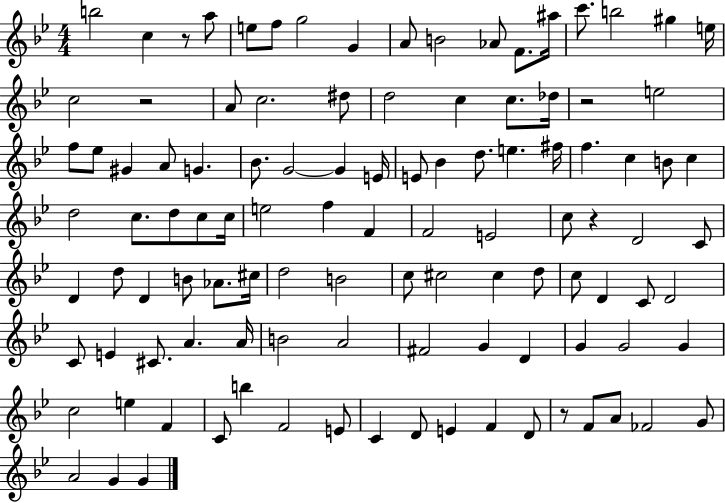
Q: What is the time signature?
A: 4/4